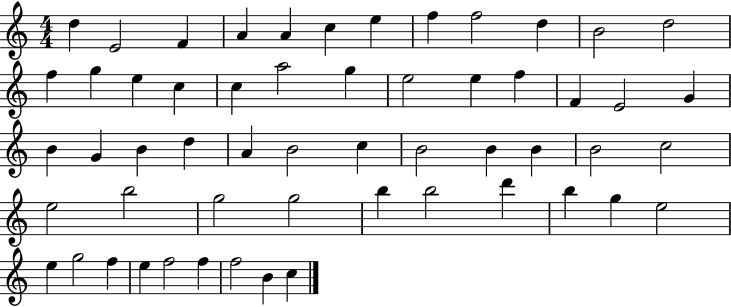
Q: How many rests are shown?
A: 0